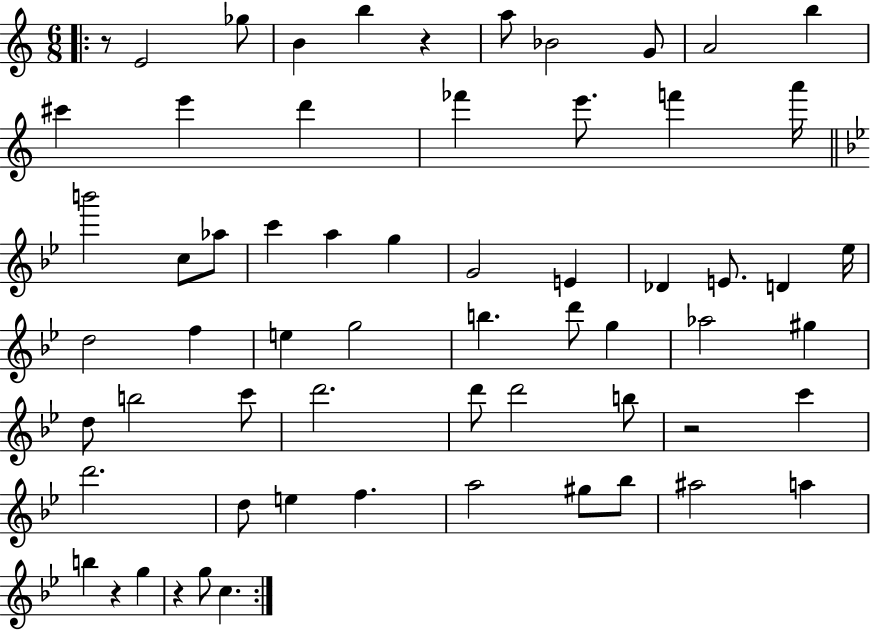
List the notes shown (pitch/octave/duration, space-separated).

R/e E4/h Gb5/e B4/q B5/q R/q A5/e Bb4/h G4/e A4/h B5/q C#6/q E6/q D6/q Fb6/q E6/e. F6/q A6/s B6/h C5/e Ab5/e C6/q A5/q G5/q G4/h E4/q Db4/q E4/e. D4/q Eb5/s D5/h F5/q E5/q G5/h B5/q. D6/e G5/q Ab5/h G#5/q D5/e B5/h C6/e D6/h. D6/e D6/h B5/e R/h C6/q D6/h. D5/e E5/q F5/q. A5/h G#5/e Bb5/e A#5/h A5/q B5/q R/q G5/q R/q G5/e C5/q.